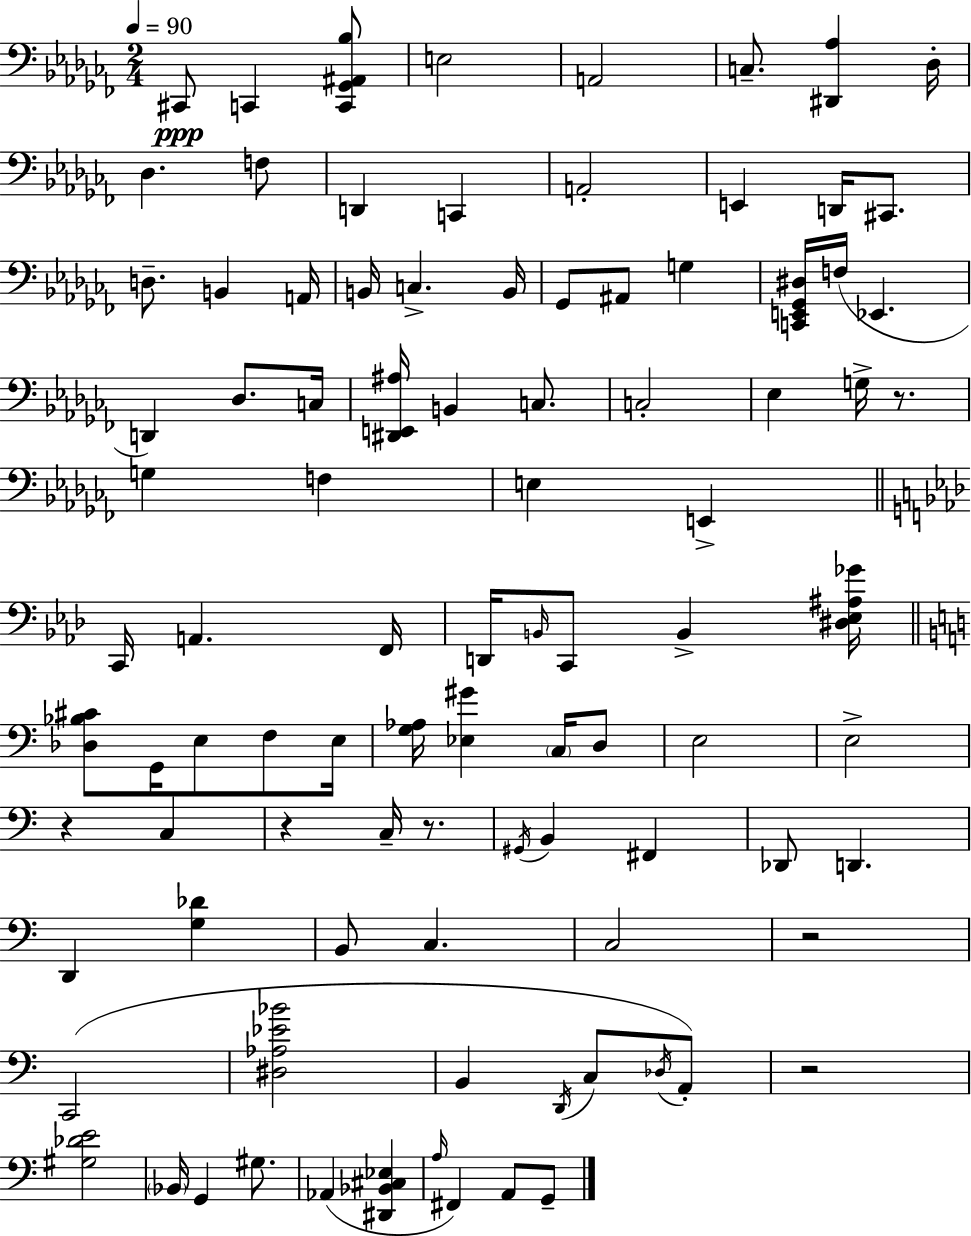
C#2/e C2/q [C2,Gb2,A#2,Bb3]/e E3/h A2/h C3/e. [D#2,Ab3]/q Db3/s Db3/q. F3/e D2/q C2/q A2/h E2/q D2/s C#2/e. D3/e. B2/q A2/s B2/s C3/q. B2/s Gb2/e A#2/e G3/q [C2,E2,Gb2,D#3]/s F3/s Eb2/q. D2/q Db3/e. C3/s [D#2,E2,A#3]/s B2/q C3/e. C3/h Eb3/q G3/s R/e. G3/q F3/q E3/q E2/q C2/s A2/q. F2/s D2/s {B2/s} C2/e B2/q [D#3,Eb3,A#3,Gb4]/s [Db3,Bb3,C#4]/e G2/s E3/e F3/e E3/s [G3,Ab3]/s [Eb3,G#4]/q C3/s D3/e E3/h E3/h R/q C3/q R/q C3/s R/e. {G#2/s} B2/q F#2/q Db2/e D2/q. D2/q [G3,Db4]/q B2/e C3/q. C3/h R/h C2/h [D#3,Ab3,Eb4,Bb4]/h B2/q {D2/s} C3/e {Db3/s} A2/e R/h [G#3,Db4,E4]/h Bb2/s G2/q G#3/e. Ab2/q [D#2,Bb2,C#3,Eb3]/q {A3/s} F#2/q A2/e G2/e